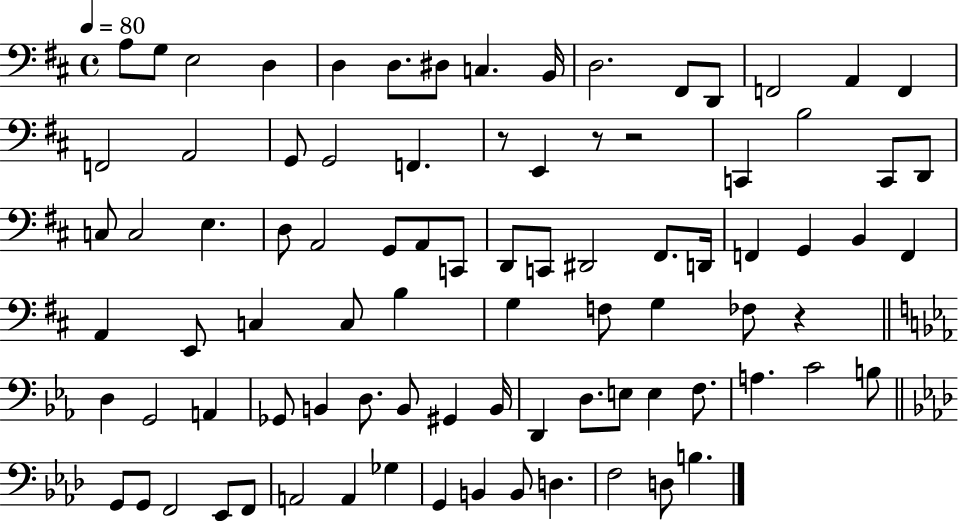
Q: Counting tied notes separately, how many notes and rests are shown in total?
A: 87